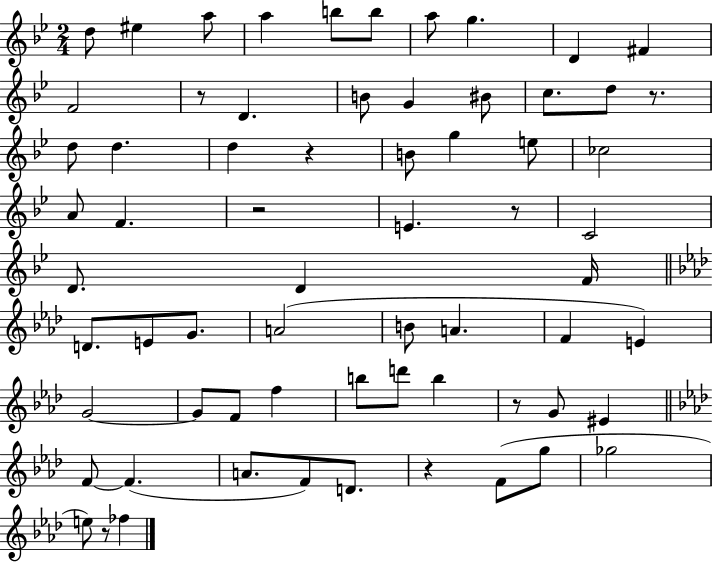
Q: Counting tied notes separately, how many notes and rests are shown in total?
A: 66